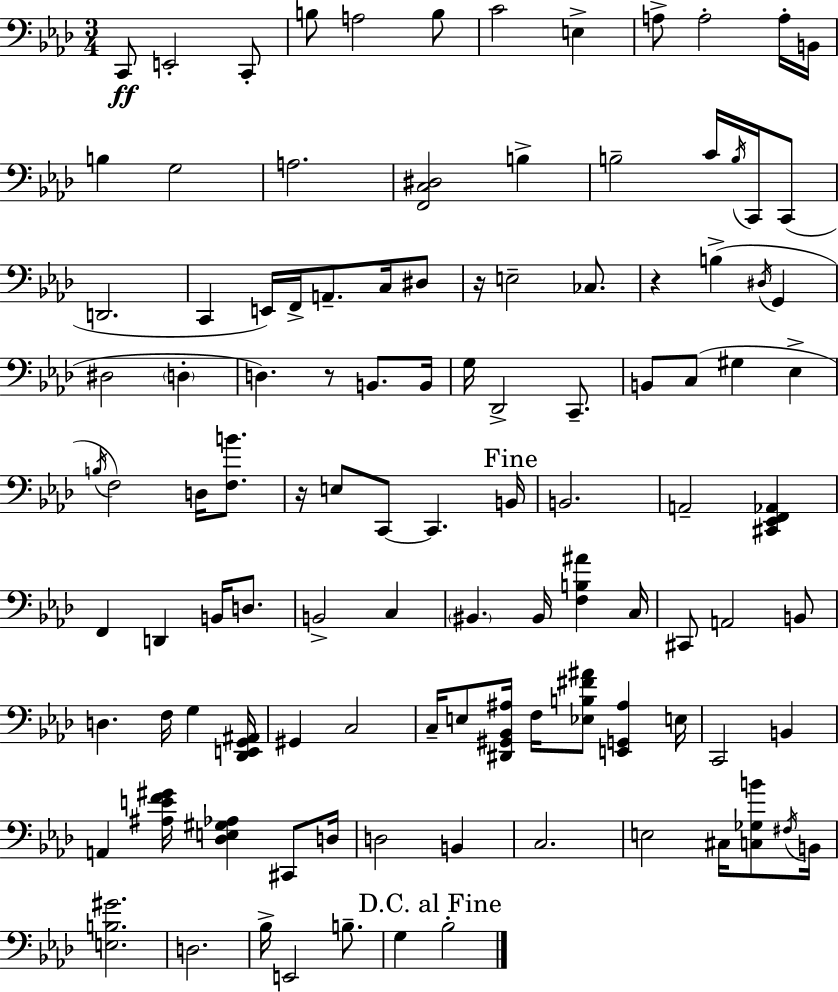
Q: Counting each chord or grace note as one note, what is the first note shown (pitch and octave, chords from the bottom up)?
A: C2